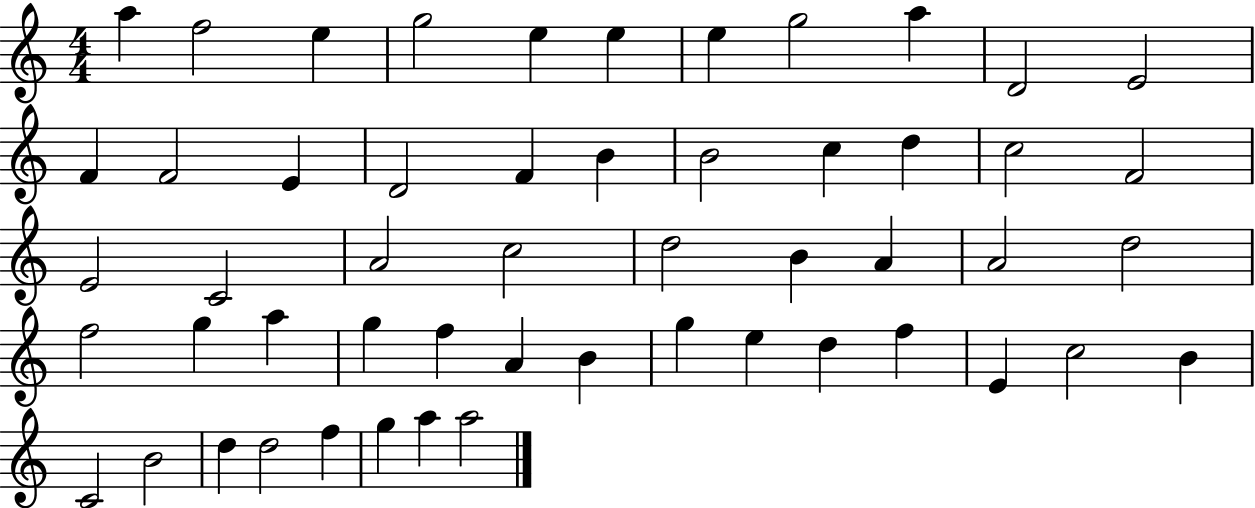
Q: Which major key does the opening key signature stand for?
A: C major